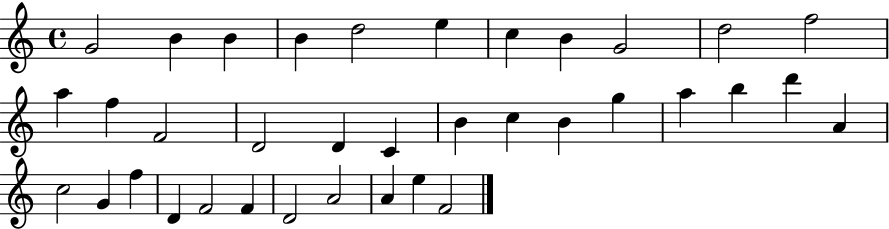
{
  \clef treble
  \time 4/4
  \defaultTimeSignature
  \key c \major
  g'2 b'4 b'4 | b'4 d''2 e''4 | c''4 b'4 g'2 | d''2 f''2 | \break a''4 f''4 f'2 | d'2 d'4 c'4 | b'4 c''4 b'4 g''4 | a''4 b''4 d'''4 a'4 | \break c''2 g'4 f''4 | d'4 f'2 f'4 | d'2 a'2 | a'4 e''4 f'2 | \break \bar "|."
}